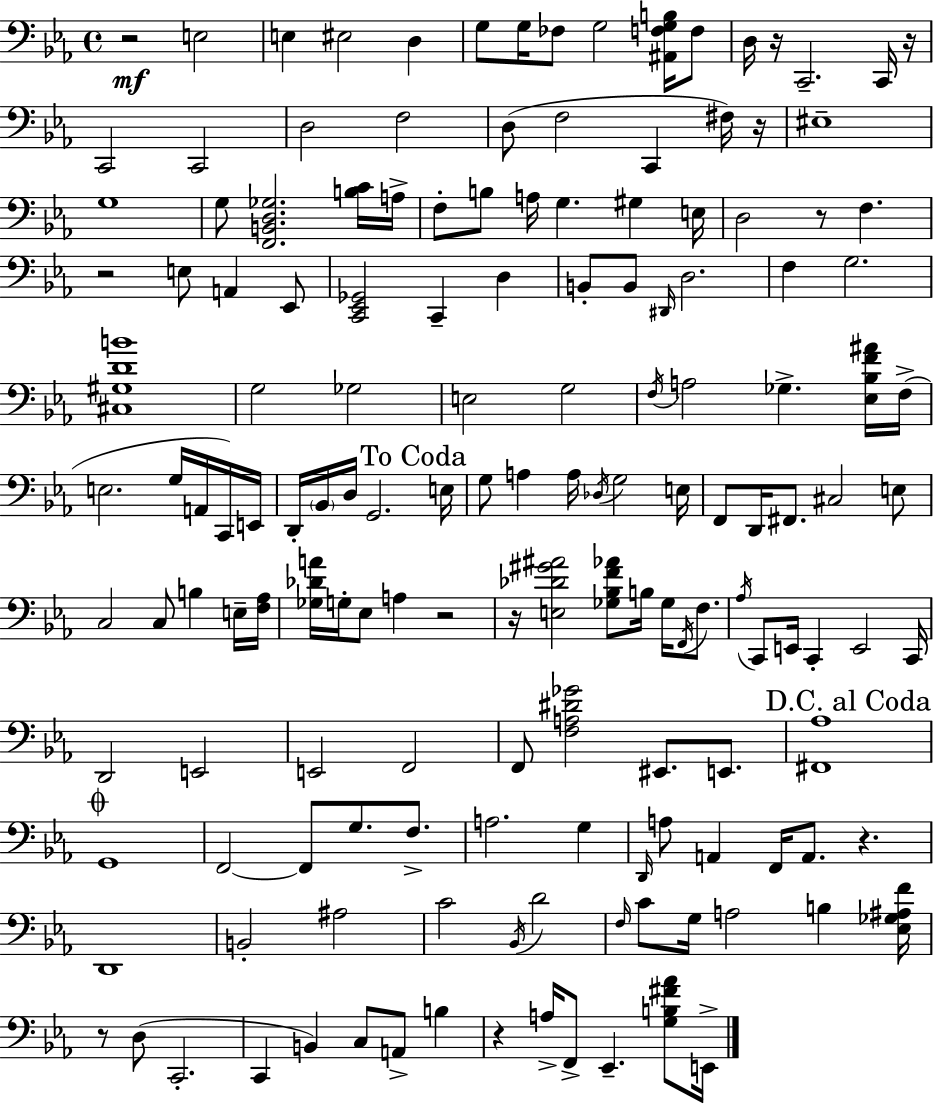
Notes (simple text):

R/h E3/h E3/q E#3/h D3/q G3/e G3/s Fb3/e G3/h [A#2,F3,G3,B3]/s F3/e D3/s R/s C2/h. C2/s R/s C2/h C2/h D3/h F3/h D3/e F3/h C2/q F#3/s R/s E#3/w G3/w G3/e [F2,B2,D3,Gb3]/h. [B3,C4]/s A3/s F3/e B3/e A3/s G3/q. G#3/q E3/s D3/h R/e F3/q. R/h E3/e A2/q Eb2/e [C2,Eb2,Gb2]/h C2/q D3/q B2/e B2/e {D#2/s} D3/h. F3/q G3/h. [C#3,G#3,D4,B4]/w G3/h Gb3/h E3/h G3/h {F3/s} A3/h Gb3/q. [Eb3,Bb3,F4,A#4]/s F3/s E3/h. G3/s A2/s C2/s E2/s D2/s Bb2/s D3/s G2/h. E3/s G3/e A3/q A3/s {Db3/s} G3/h E3/s F2/e D2/s F#2/e. C#3/h E3/e C3/h C3/e B3/q E3/s [F3,Ab3]/s [Gb3,Db4,A4]/s G3/s Eb3/e A3/q R/h R/s [E3,Db4,G#4,A#4]/h [Gb3,Bb3,F4,Ab4]/e B3/s Gb3/s {F2/s} F3/e. {Ab3/s} C2/e E2/s C2/q E2/h C2/s D2/h E2/h E2/h F2/h F2/e [F3,A3,D#4,Gb4]/h E#2/e. E2/e. [F#2,Ab3]/w G2/w F2/h F2/e G3/e. F3/e. A3/h. G3/q {D2/s} A3/e A2/q F2/s A2/e. R/q. D2/w B2/h A#3/h C4/h {Bb2/s} D4/h {F3/s} C4/e G3/s A3/h B3/q [Eb3,Gb3,A#3,F4]/s R/e D3/e C2/h. C2/q B2/q C3/e A2/e B3/q R/q A3/s F2/e Eb2/q. [G3,B3,F#4,Ab4]/e E2/s